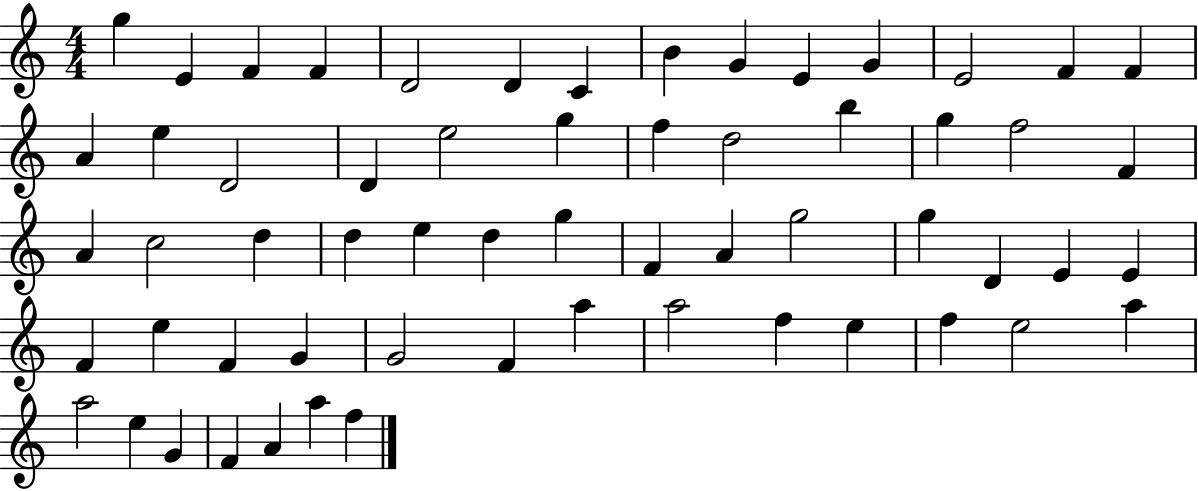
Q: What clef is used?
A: treble